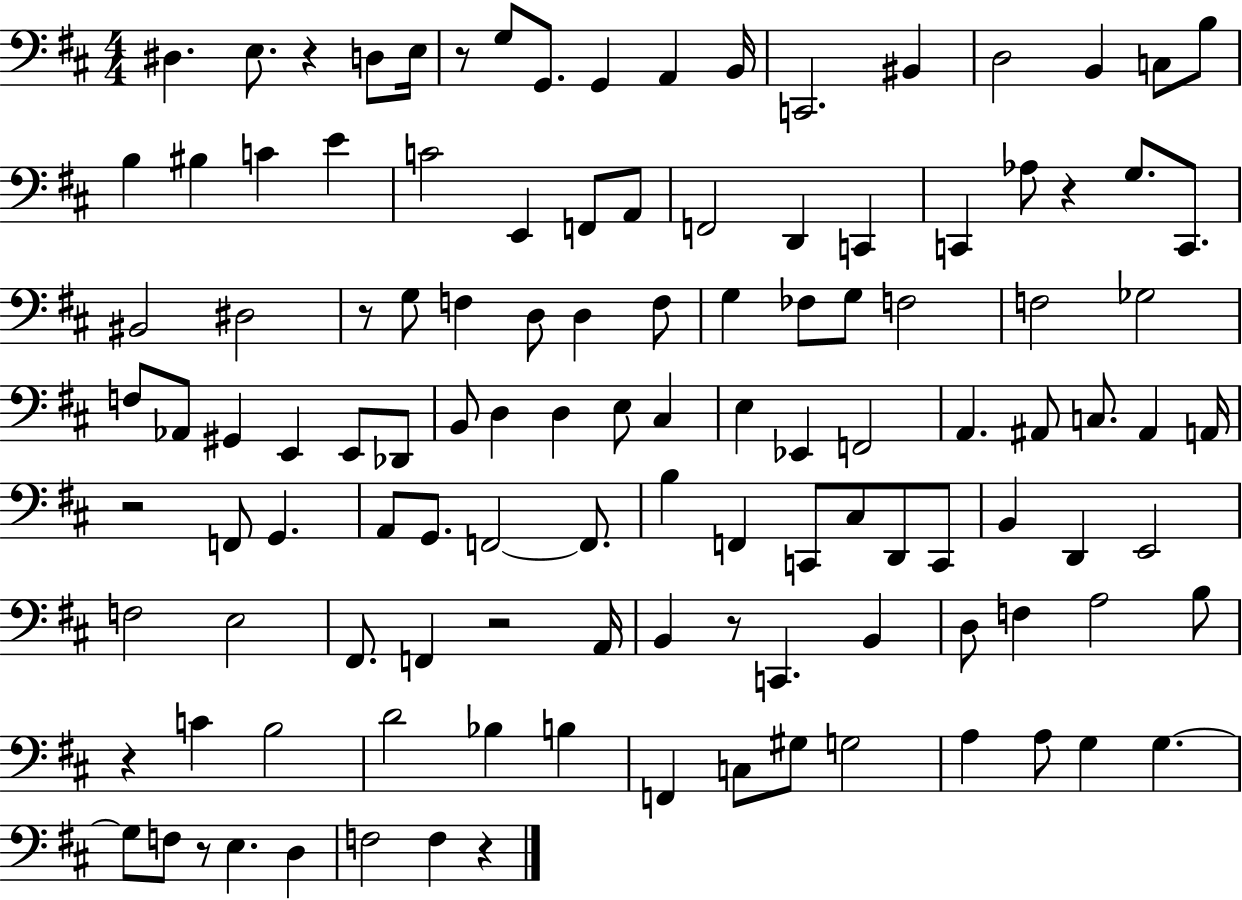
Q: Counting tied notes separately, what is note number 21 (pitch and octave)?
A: E2